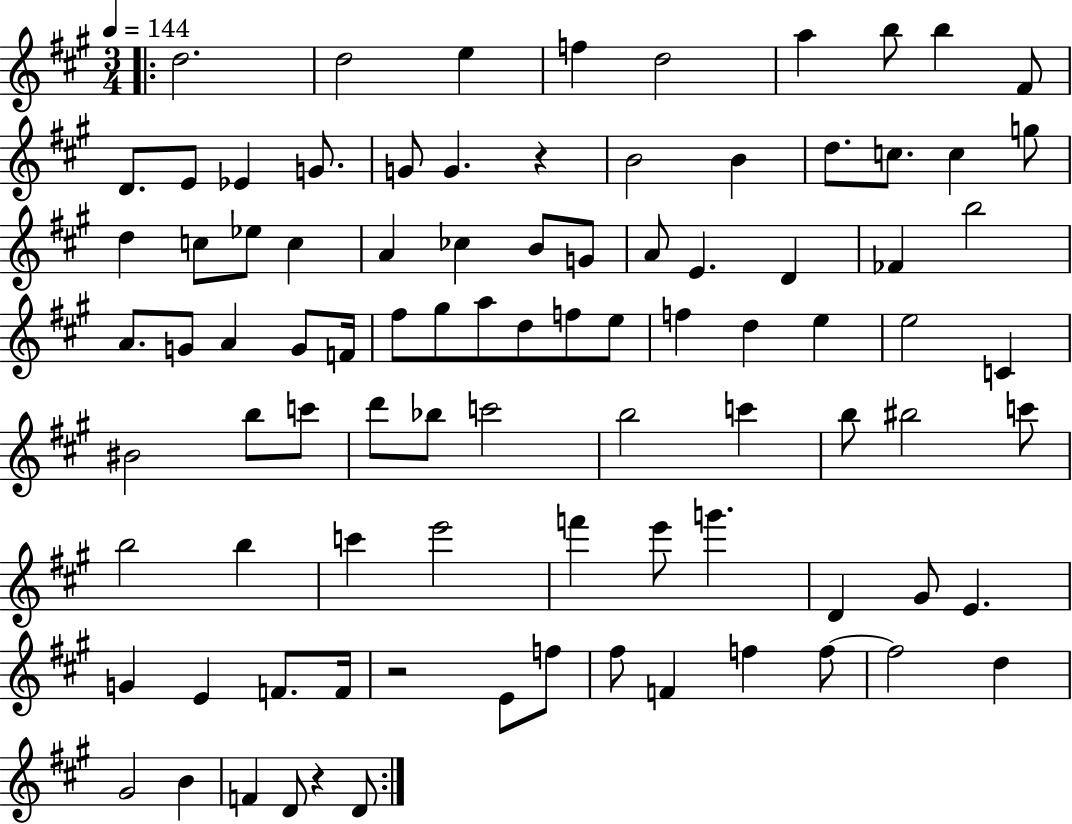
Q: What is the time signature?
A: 3/4